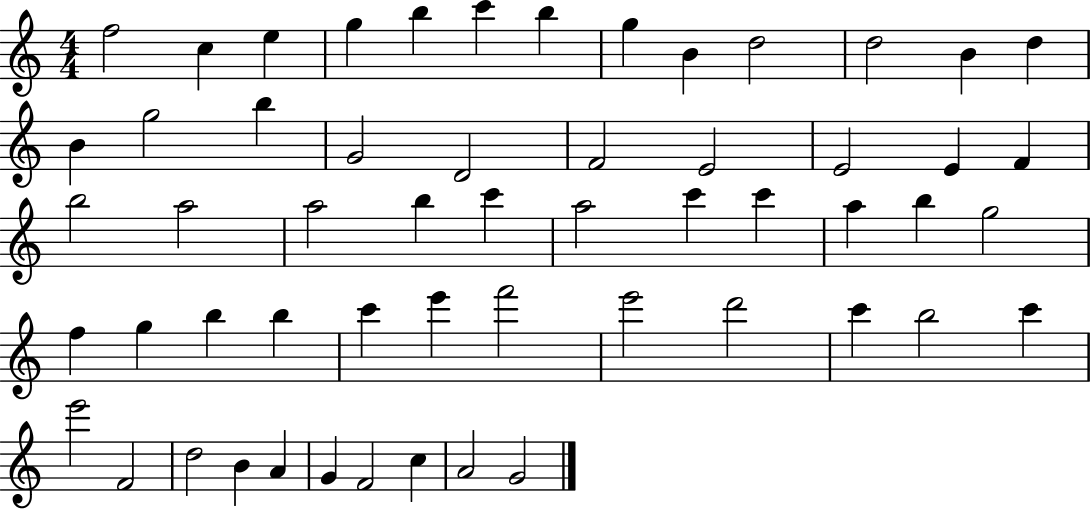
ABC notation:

X:1
T:
M:4/4
L:1/8
K:C
f4 c2 e2 | g2 b2 c'2 b2 | g2 B2 d4 | d4 B2 d2 |
B2 g4 b2 | G4 D4 | F4 E4 | E4 E2 F2 |
b4 a4 | a4 b2 c'2 | a4 c'2 c'2 | a2 b2 g4 |
f2 g2 b2 b2 | c'2 e'2 f'4 | e'4 d'4 | c'2 b4 c'2 |
e'4 F4 | d4 B2 A2 | G2 F4 c2 | A4 G4 |]